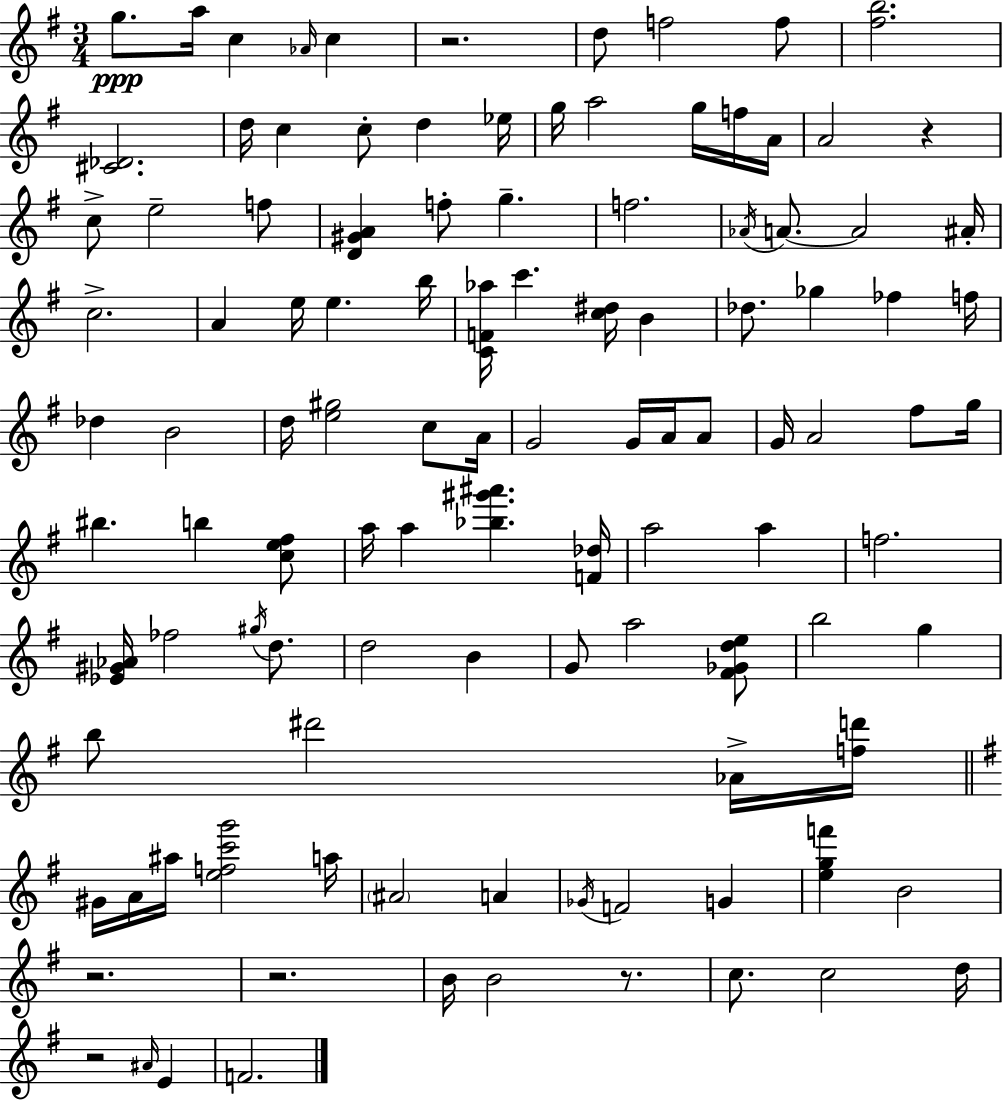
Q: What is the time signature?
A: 3/4